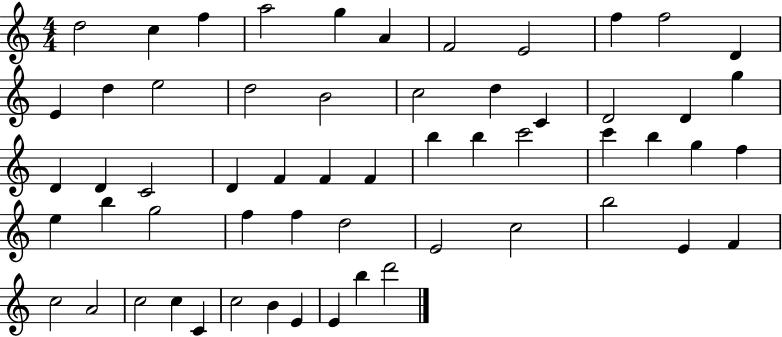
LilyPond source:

{
  \clef treble
  \numericTimeSignature
  \time 4/4
  \key c \major
  d''2 c''4 f''4 | a''2 g''4 a'4 | f'2 e'2 | f''4 f''2 d'4 | \break e'4 d''4 e''2 | d''2 b'2 | c''2 d''4 c'4 | d'2 d'4 g''4 | \break d'4 d'4 c'2 | d'4 f'4 f'4 f'4 | b''4 b''4 c'''2 | c'''4 b''4 g''4 f''4 | \break e''4 b''4 g''2 | f''4 f''4 d''2 | e'2 c''2 | b''2 e'4 f'4 | \break c''2 a'2 | c''2 c''4 c'4 | c''2 b'4 e'4 | e'4 b''4 d'''2 | \break \bar "|."
}